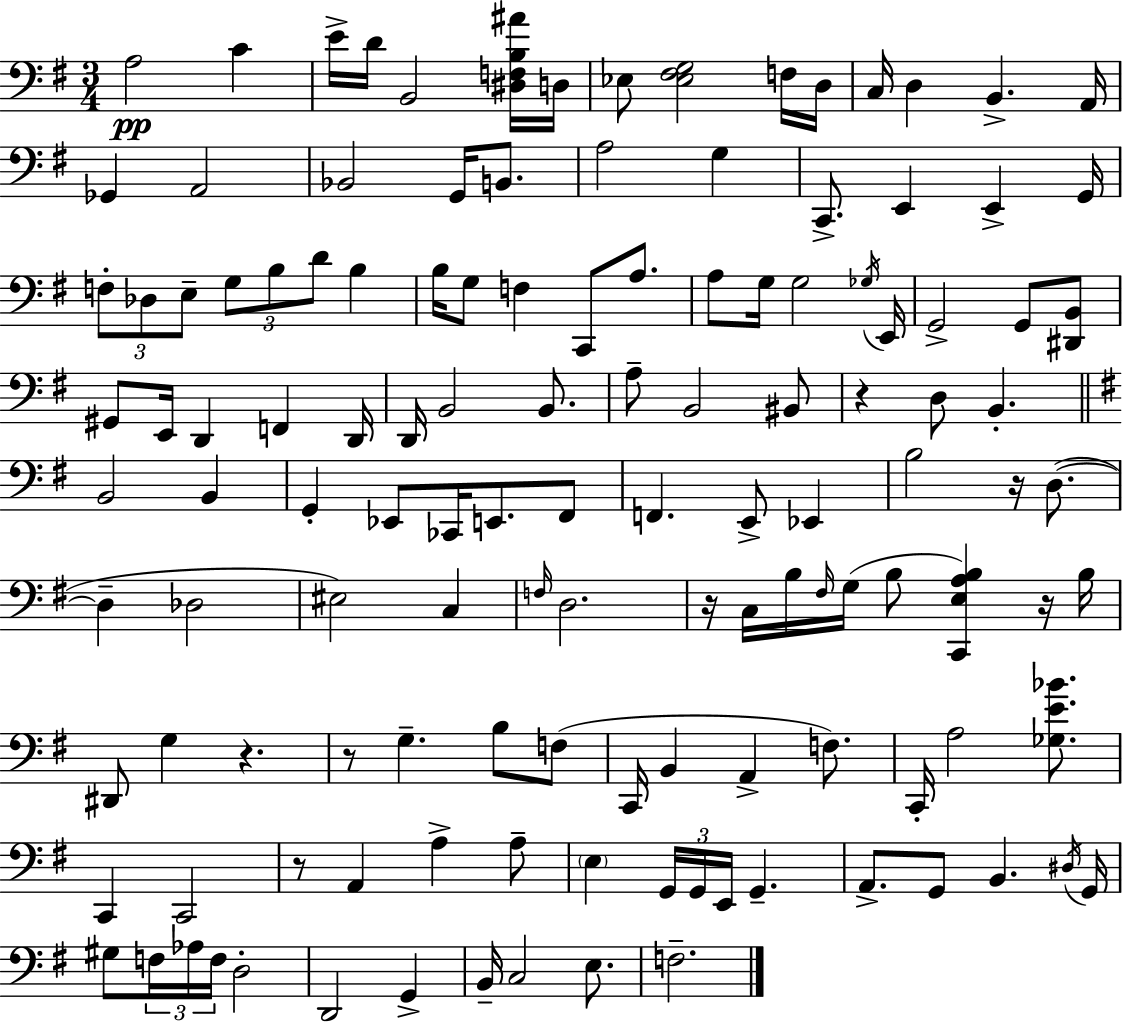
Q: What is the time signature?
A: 3/4